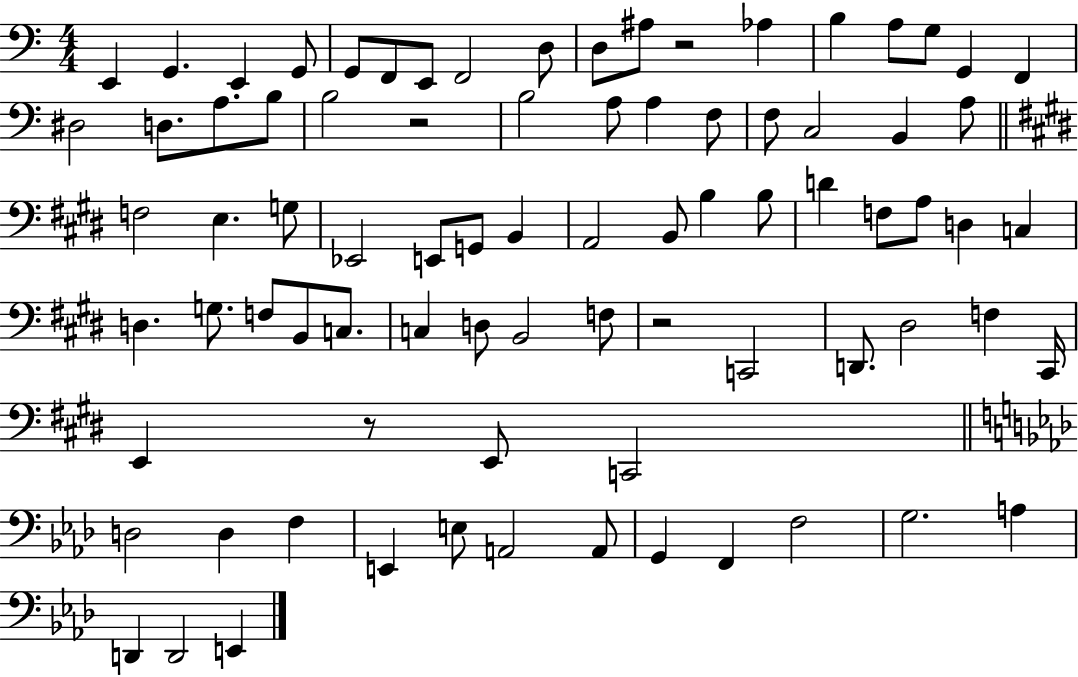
X:1
T:
M:4/4
L:1/8
K:C clef=bass
E,,2 G,,3 E,,2 G,, | G,, F,, E,, F,,4 D, | D, ^A, z4 _A,2 | B,2 A, G, G,,2 F,,2 |
^D,4 =D,3/2 A,3/2 B, | B,4 z4 | B,4 A, A,2 F, | F, C,4 B,,2 A, ||
K:E clef=bass
=F,4 E,3 =G, | _E,,4 =E,, =G,, B,,2 | A,,4 B,, B,2 B, | =D2 =F, A, =D,2 =C,2 |
=D,3 =G,3/2 =F, B,, =C,3/2 | =C,2 =D, B,,4 =F, | z4 =C,,4 | =D,,3/2 ^D,4 =F,2 C,,/2 |
E,,2 z E,, =C,,4 ||
K:Ab clef=bass
=D,4 =D,2 F,2 | =E,,2 =E, =A,,4 =A,, | G,,2 F,,2 F,4 | G,6 =A,2 |
=D,,2 =D,,4 =E,,2 |]